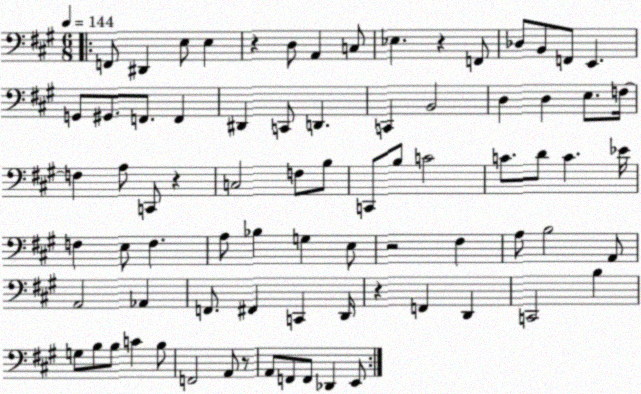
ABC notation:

X:1
T:
M:6/8
L:1/8
Q:1/4=144
K:A clef=bass
|: =F,, ^D,,2 E, E,2 | z2 D, A,,2 =C, | _E,3 z2 =F,, | _D, B,, =F,, E,,3 |
=G,, ^G,,3/2 =F,,3/2 =F,,2 | ^D,,2 =C,, =D,,3 | =C,,2 B,,4 | D,2 D,2 E,3/2 =F,/2- |
=F,2 A, =C,, z2 | =C,4 =F, B, | =C,, B, =C4 | =C3/2 D =C3 _E/2 |
=F,2 E, =F,3 | A, _B,2 =G,2 E, | z4 F,2 | A, B,4 A,, |
A,,4 _A,,2 | =F,,3/2 ^F,,2 =C,,2 D,,/2 | z2 =F,,2 D,,2 | =C,,4 B,2 |
=G, B, B, =C2 B, | =F,,4 A,, z | A,, =F,, =F,, _D,,2 E,, :|